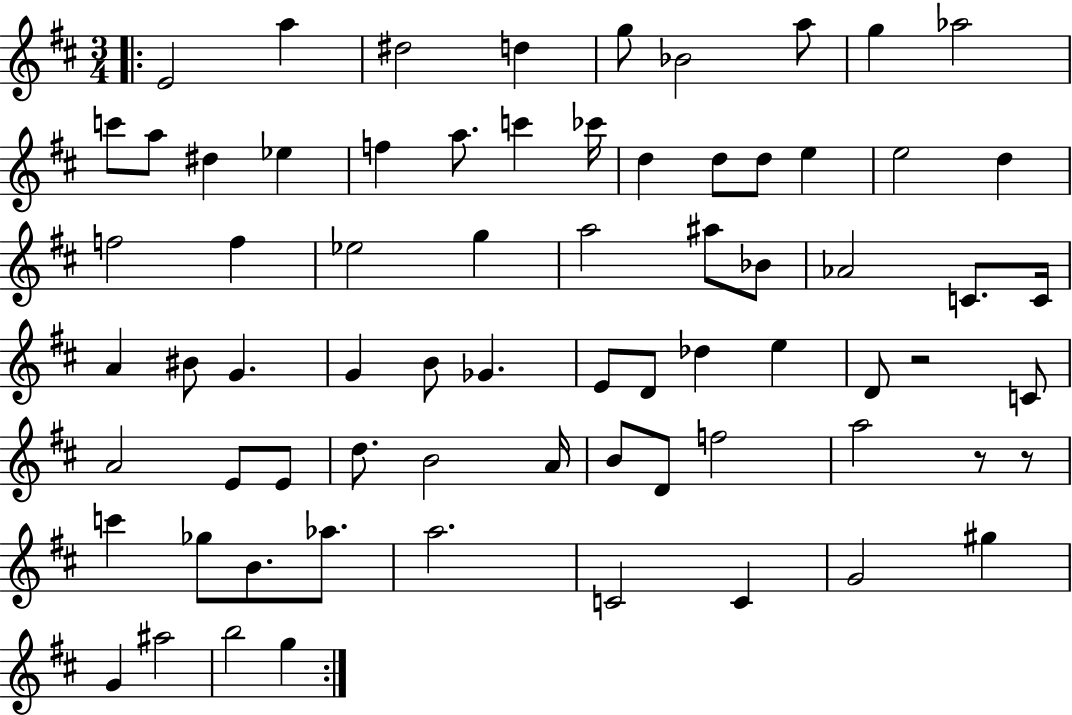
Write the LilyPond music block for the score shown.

{
  \clef treble
  \numericTimeSignature
  \time 3/4
  \key d \major
  \repeat volta 2 { \bar ".|:" e'2 a''4 | dis''2 d''4 | g''8 bes'2 a''8 | g''4 aes''2 | \break c'''8 a''8 dis''4 ees''4 | f''4 a''8. c'''4 ces'''16 | d''4 d''8 d''8 e''4 | e''2 d''4 | \break f''2 f''4 | ees''2 g''4 | a''2 ais''8 bes'8 | aes'2 c'8. c'16 | \break a'4 bis'8 g'4. | g'4 b'8 ges'4. | e'8 d'8 des''4 e''4 | d'8 r2 c'8 | \break a'2 e'8 e'8 | d''8. b'2 a'16 | b'8 d'8 f''2 | a''2 r8 r8 | \break c'''4 ges''8 b'8. aes''8. | a''2. | c'2 c'4 | g'2 gis''4 | \break g'4 ais''2 | b''2 g''4 | }
}